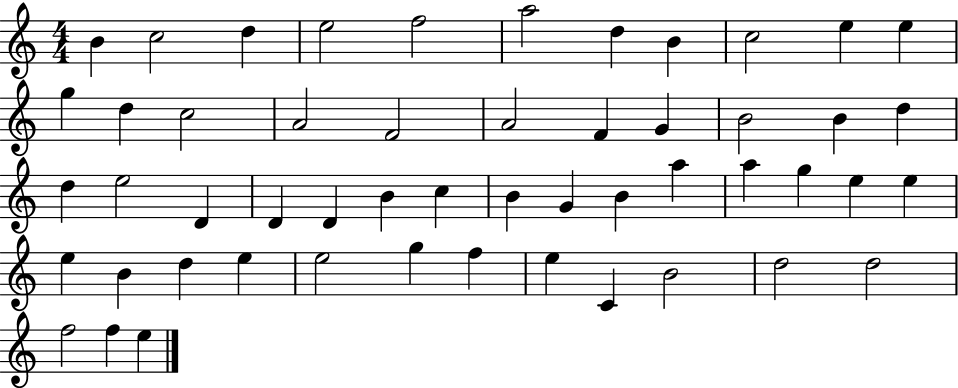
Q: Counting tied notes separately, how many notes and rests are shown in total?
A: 52